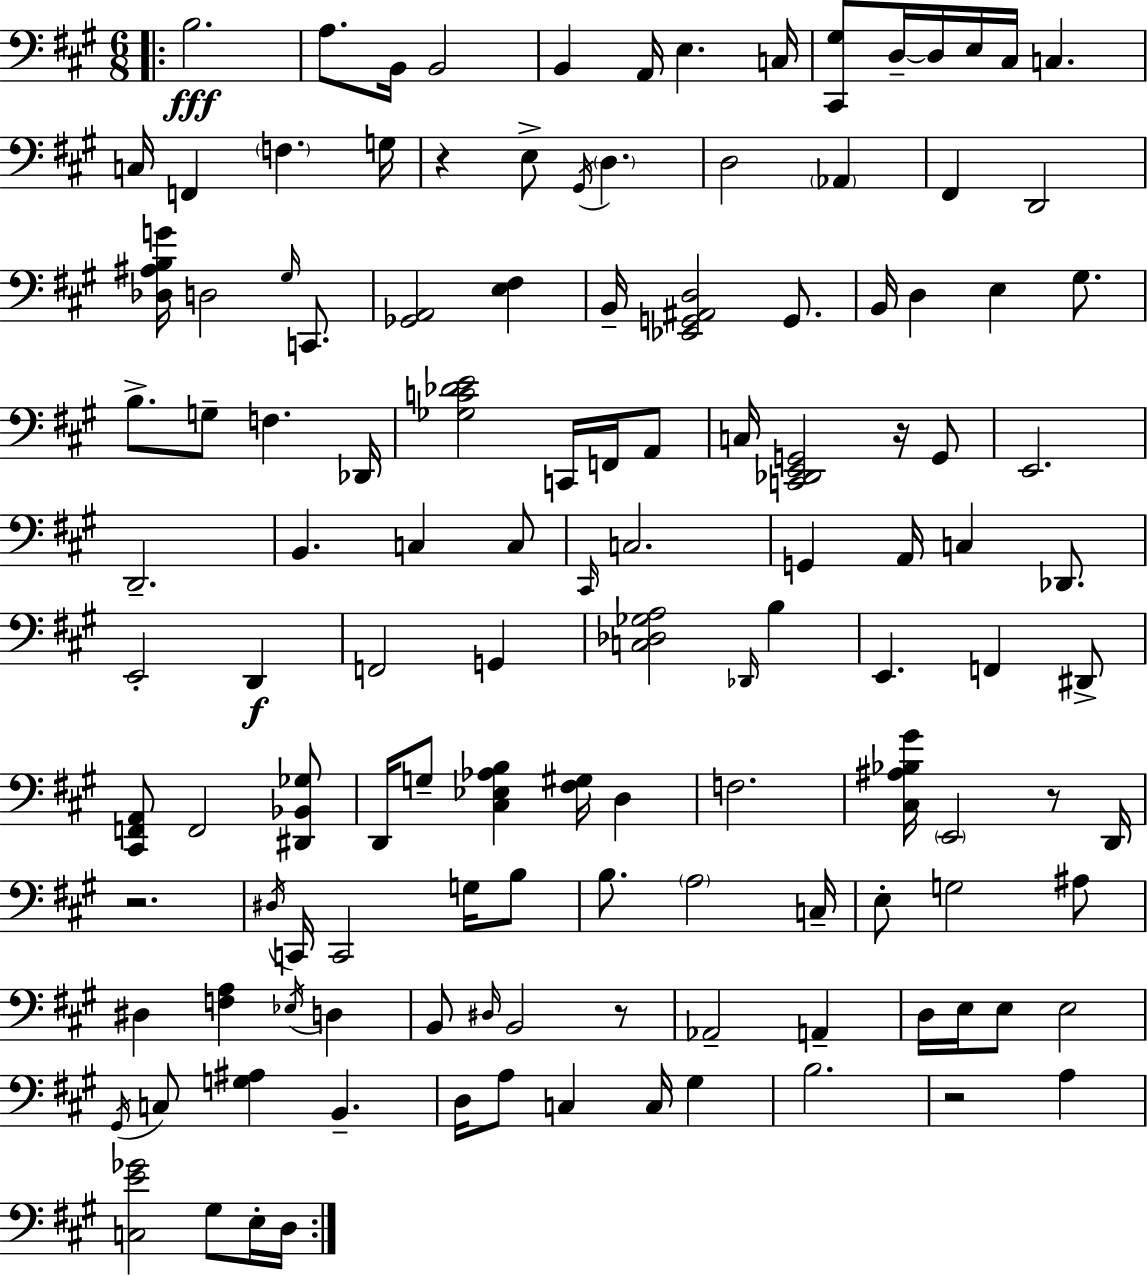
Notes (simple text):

B3/h. A3/e. B2/s B2/h B2/q A2/s E3/q. C3/s [C#2,G#3]/e D3/s D3/s E3/s C#3/s C3/q. C3/s F2/q F3/q. G3/s R/q E3/e {G#2/s} D3/q. D3/h Ab2/q F#2/q D2/h [Db3,A#3,B3,G4]/s D3/h {G#3/s} C2/e. [Gb2,A2]/h [E3,F#3]/q B2/s [Eb2,G2,A#2,D3]/h G2/e. B2/s D3/q E3/q G#3/e. B3/e. G3/e F3/q. Db2/s [Gb3,C4,Db4,E4]/h C2/s F2/s A2/e C3/s [C2,Db2,E2,G2]/h R/s G2/e E2/h. D2/h. B2/q. C3/q C3/e {C#2/s} C3/h. G2/q A2/s C3/q Db2/e. E2/h D2/q F2/h G2/q [C3,Db3,Gb3,A3]/h {Db2/s} B3/q E2/q. F2/q D#2/e [C#2,F2,A2]/e F2/h [D#2,Bb2,Gb3]/e D2/s G3/e [C#3,Eb3,Ab3,B3]/q [F#3,G#3]/s D3/q F3/h. [C#3,A#3,Bb3,G#4]/s E2/h R/e D2/s R/h. {D#3/s} C2/s C2/h G3/s B3/e B3/e. A3/h C3/s E3/e G3/h A#3/e D#3/q [F3,A3]/q {Eb3/s} D3/q B2/e {D#3/s} B2/h R/e Ab2/h A2/q D3/s E3/s E3/e E3/h {G#2/s} C3/e [G3,A#3]/q B2/q. D3/s A3/e C3/q C3/s G#3/q B3/h. R/h A3/q [C3,E4,Gb4]/h G#3/e E3/s D3/s